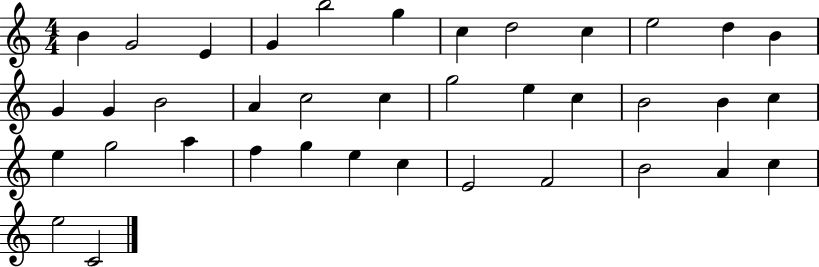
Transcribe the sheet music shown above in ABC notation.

X:1
T:
M:4/4
L:1/8
K:C
B2 G4 E2 | G2 b4 g2 | c2 d4 c2 | e4 d2 B2 |
G2 G2 B4 | A2 c4 c2 | g4 e2 c2 | B4 B2 c2 |
e2 g4 a2 | f2 g2 e2 c2 | E4 F4 | B4 A2 c2 |
e4 C4 |]